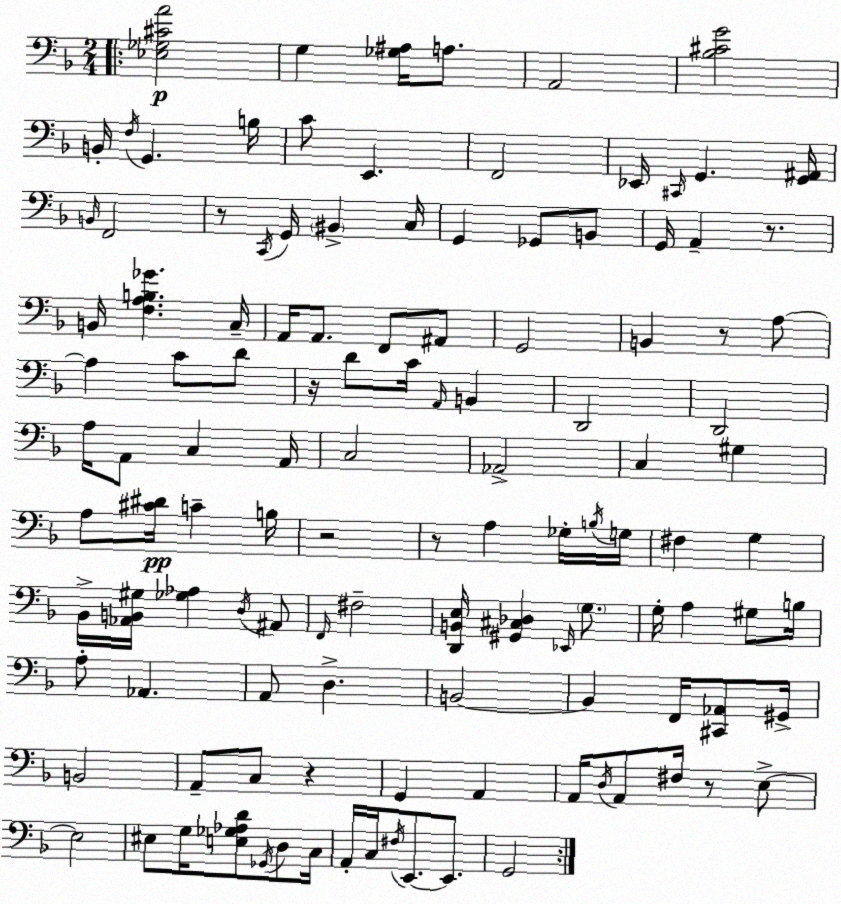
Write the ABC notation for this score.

X:1
T:
M:2/4
L:1/8
K:F clef=bass
|: !p![_E,_G,^CA]4 | G,2 [_G,^A,]/2 =A,3/2 | A,,4 | [B,^CG]4 |
.=B,,/2 {/F,/2} G,,3 =B,/2 | C E,,3 | F,,4 | _E,,/2 {^C,,/2} G,,3 [G,,^A,,]/2 |
{=B,,/2} F,,4 | z {/C,,/2} G,,/2 !accent!^B,,2 C,/2 | G,,2 _G,, =B,, | G,,/2 !tenuto!A,,2 z3/2 |
=B,,/2 [F,A,=B,_G]3 !tenuto!C,/2 | A,,/2 A,,3/2 F,, ^A,, | G,,4 | =B,,2 z A,- |
A,2 C D | z/2 D C/2 {A,,/2} =B,,2 | D,,4 | D,,4 |
A,/2 A,, C,2 A,,/2 | C,4 | !accent!_A,,4 | C,2 ^G,2 |
A, !pp![^C^D]/2 !tenuto!=C2 =B,/2 | z4 | z A,2 ._G,/2 {/=B,/2} =G,/2 | ^F,2 G,2 |
!accent!B,,/2 [_A,,=B,,^G,]/2 [_G,_A,]2 {/D,/2} ^A,, | {F,,/2} !tenuto!^F,4 | [D,,=B,,E,]/2 [^G,,^C,_D,]2 {_E,,/2} =G,3/2 | .G,/2 A,2 ^G, =B,/2 |
.A, _A,,3 | A,, !accent!D,3 | =B,,4- | =B,,2 F,,/2 [^C,,_A,,] !accent!^G,,/2 |
=B,,4 | !tenuto!A,, C, z2 | G,,2 A,,2 | A,,/2 {/D,/2} A,, ^F,/2 z !accent!E,- |
E,4 | ^E, G,/2 [=E,_G,_A,D] {/_G,,/2} D, C,/2 | .A,,/2 C,/2 {/^F,/2} E,,3/2- E,,3/2 | G,,4 :|